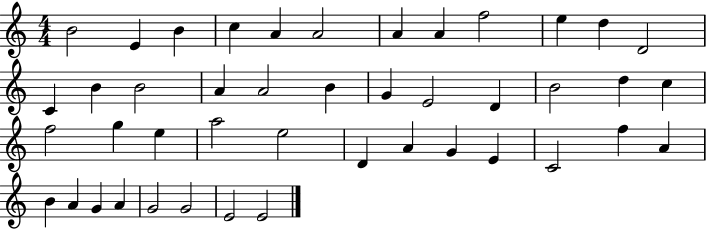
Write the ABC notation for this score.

X:1
T:
M:4/4
L:1/8
K:C
B4 E2 B2 | c2 A2 A4 | A2 A2 f4 | e2 d2 D4 |
C2 B2 B4 | A2 A4 B2 | G2 E4 D2 | B4 d2 c2 |
f4 g2 e2 | a4 e4 | D2 A2 G2 E2 | C4 f2 A2 |
B2 A2 G2 A2 | G4 G4 | E4 E4 |]